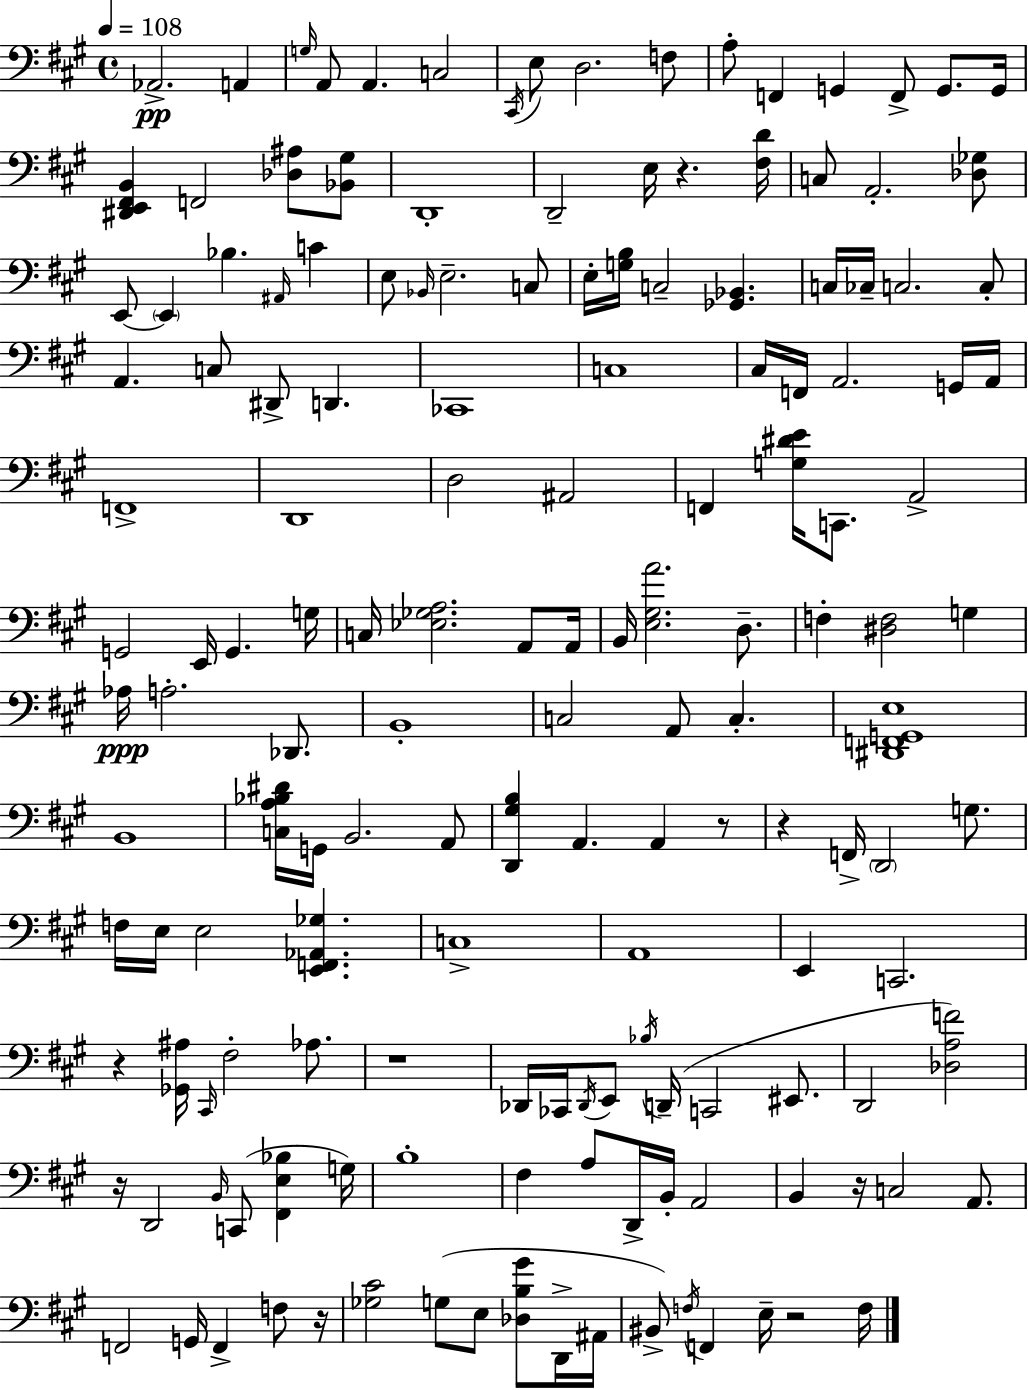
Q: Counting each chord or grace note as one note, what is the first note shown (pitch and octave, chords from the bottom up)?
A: Ab2